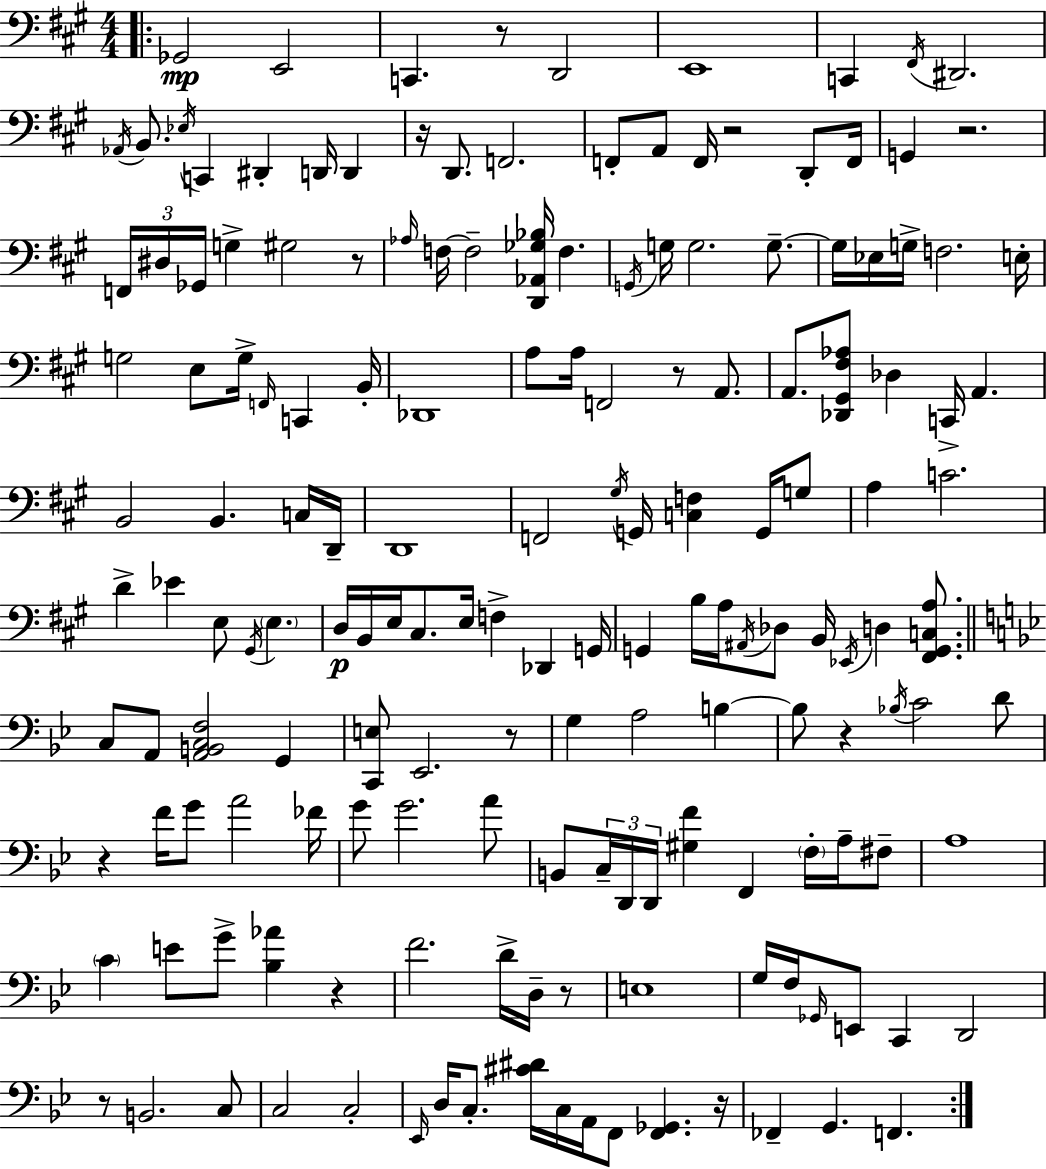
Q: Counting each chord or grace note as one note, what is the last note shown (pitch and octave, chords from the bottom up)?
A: F2